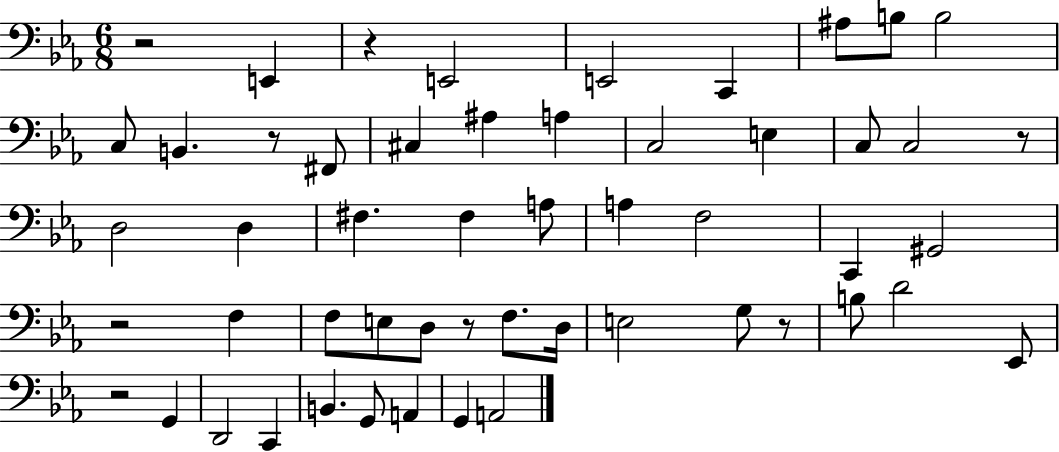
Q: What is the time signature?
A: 6/8